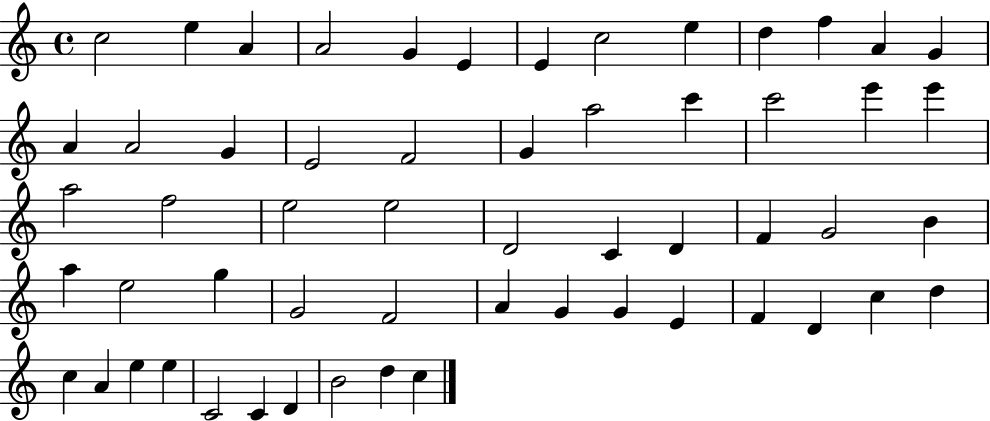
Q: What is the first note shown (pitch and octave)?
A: C5